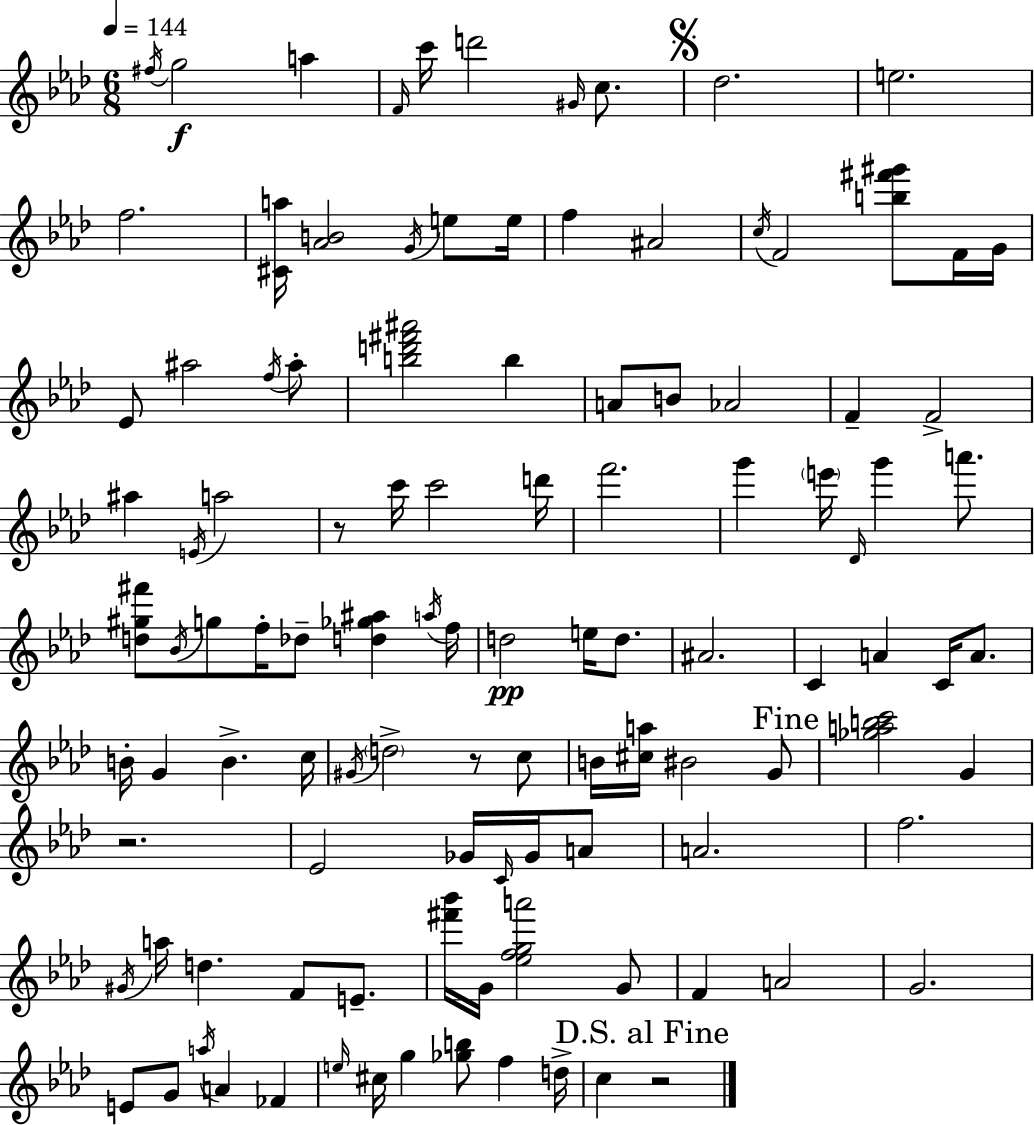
{F#5/s} G5/h A5/q {F4/s} C6/s D6/h {G#4/s} C5/e. Db5/h. E5/h. F5/h. [C#4,A5]/s [Ab4,B4]/h {G4/s} E5/e E5/s F5/q A#4/h {C5/s} F4/h [B5,F#6,G#6]/e F4/s G4/s Eb4/e A#5/h {F5/s} A#5/e [B5,D6,F#6,A#6]/h B5/q A4/e B4/e Ab4/h F4/q F4/h A#5/q {E4/s} A5/h R/e C6/s C6/h D6/s F6/h. G6/q E6/s {Db4/s} G6/q A6/e. [D5,G#5,F#6]/e {Bb4/s} G5/e F5/s Db5/e [D5,Gb5,A#5]/q {A5/s} F5/s D5/h E5/s D5/e. A#4/h. C4/q A4/q C4/s A4/e. B4/s G4/q B4/q. C5/s {G#4/s} D5/h R/e C5/e B4/s [C#5,A5]/s B#4/h G4/e [Gb5,A5,B5,C6]/h G4/q R/h. Eb4/h Gb4/s {C4/s} Gb4/s A4/e A4/h. F5/h. {G#4/s} A5/s D5/q. F4/e E4/e. [F#6,Bb6]/s G4/s [Eb5,F5,G5,A6]/h G4/e F4/q A4/h G4/h. E4/e G4/e {A5/s} A4/q Fb4/q {E5/s} C#5/s G5/q [Gb5,B5]/e F5/q D5/s C5/q R/h